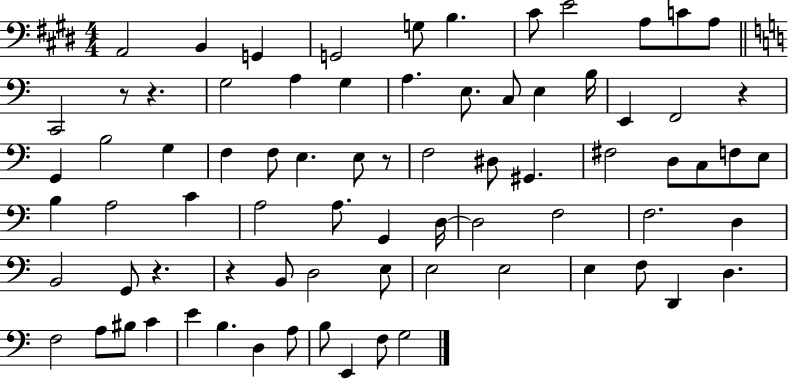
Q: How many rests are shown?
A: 6